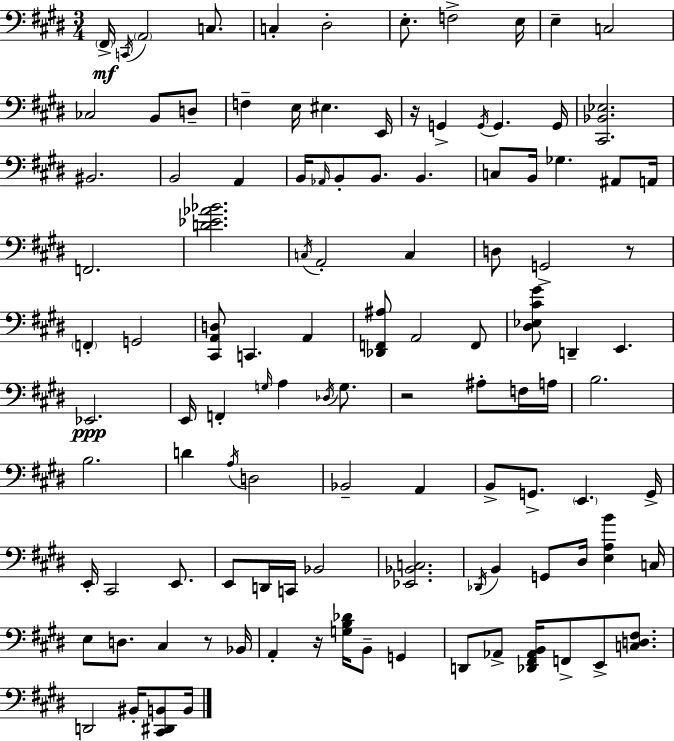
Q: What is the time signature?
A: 3/4